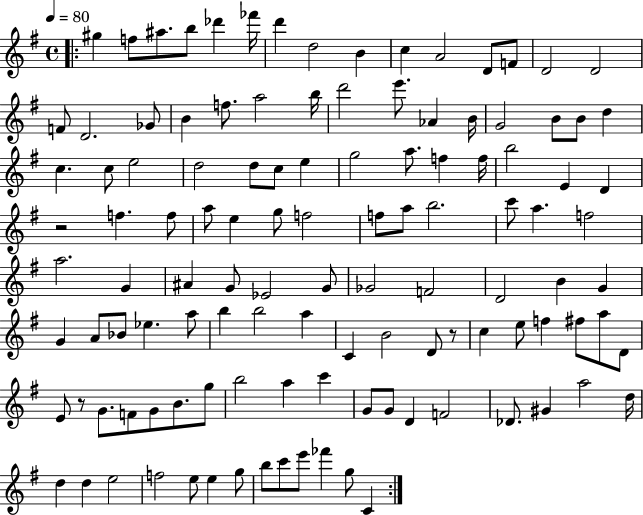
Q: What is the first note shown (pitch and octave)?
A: G#5